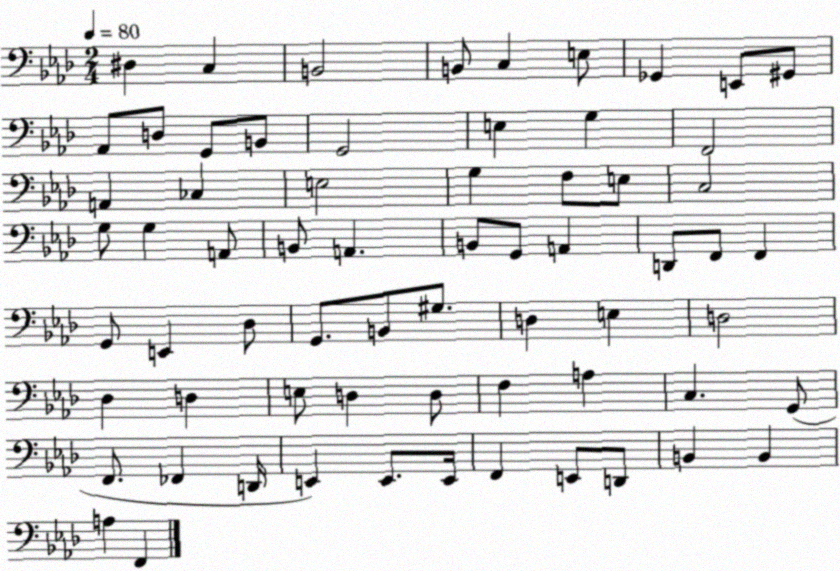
X:1
T:
M:2/4
L:1/8
Q:1/4=80
K:Ab clef=bass
^D,2 C,2 | =B,,4 | =B,, C,2 =E, | _G,,2 =E,, ^G,, |
A,, =D, G,, =B,, | G,,4 | =E,2 G,2 | F,,4 |
=A,,2 _C,2 | =E,4 | G,2 F, =E, | C,4 |
G, G,2 =A,, | =B,, =A,,3 | =B,, G,, =A,,2 | =D,, F,, F,,2 |
G,, =E,,2 D, | G,,3/2 =B,, ^G,3/2 | =D,2 =E,2 | =D,4 |
D,2 =D,2 | =E, =D,2 =D, | F,2 =A,2 | C,3 (G,, |
F,,3/2 _F,,2 =D,,/2 | =E,,2) =E,,3/2 =E,,/2 | F,,2 =E,, =D,, | =B,,2 =B,,2 |
=A,2 F,,2 |]